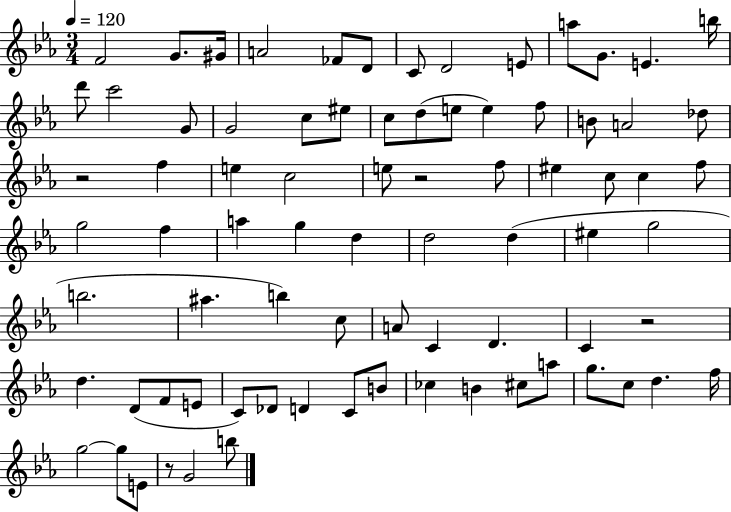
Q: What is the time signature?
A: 3/4